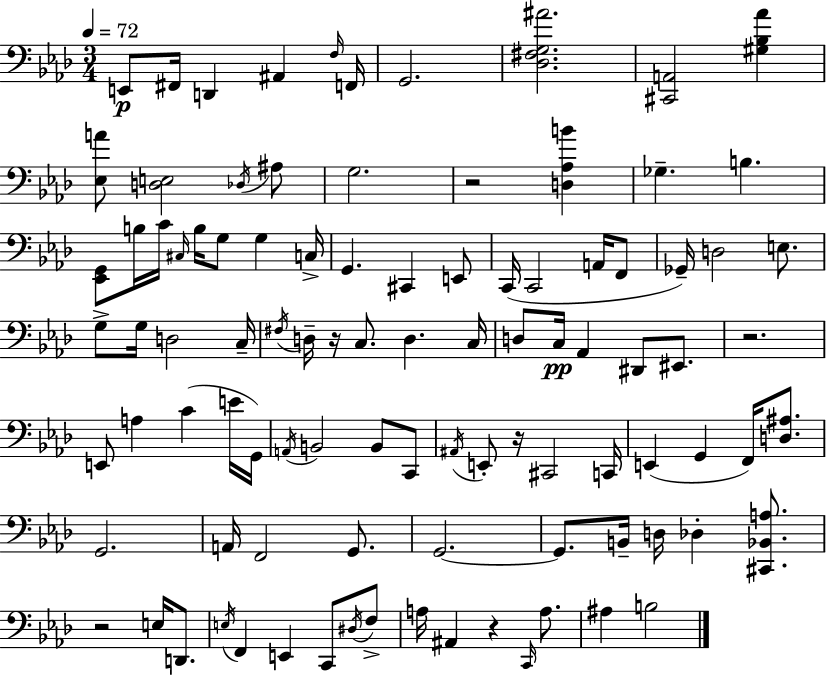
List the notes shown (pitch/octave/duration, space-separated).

E2/e F#2/s D2/q A#2/q {F3/s} F2/s G2/h. [Db3,F#3,G3,A#4]/h. [C#2,A2]/h [G#3,Bb3,Ab4]/q [Eb3,A4]/e [D3,E3]/h {Db3/s} A#3/e G3/h. R/h [D3,Ab3,B4]/q Gb3/q. B3/q. [Eb2,G2]/e B3/s C4/s {C#3/s} B3/s G3/e G3/q C3/s G2/q. C#2/q E2/e C2/s C2/h A2/s F2/e Gb2/s D3/h E3/e. G3/e G3/s D3/h C3/s {F#3/s} D3/s R/s C3/e. D3/q. C3/s D3/e C3/s Ab2/q D#2/e E#2/e. R/h. E2/e A3/q C4/q E4/s G2/s {A2/s} B2/h B2/e C2/e {A#2/s} E2/e R/s C#2/h C2/s E2/q G2/q F2/s [D3,A#3]/e. G2/h. A2/s F2/h G2/e. G2/h. G2/e. B2/s D3/s Db3/q [C#2,Bb2,A3]/e. R/h E3/s D2/e. {E3/s} F2/q E2/q C2/e {D#3/s} F3/e A3/s A#2/q R/q {C2/s} A3/e. A#3/q B3/h